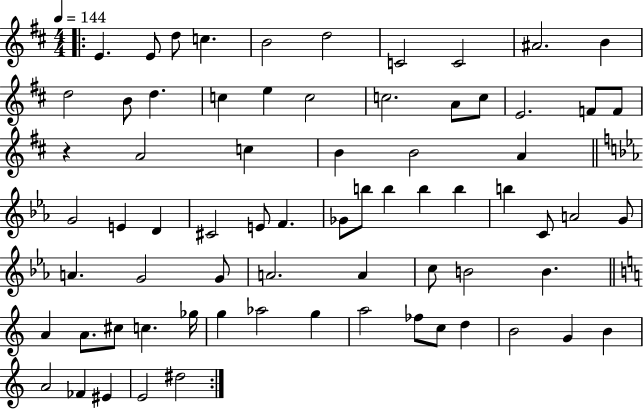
X:1
T:
M:4/4
L:1/8
Q:1/4=144
K:D
|: E3 E d =c3 | B4 d4 | =C4 =C4 | ^A6 B2 |
d4 B d3 | =c2 e2 =c4 | =c6 A =c | E6 =F =F |
z2 A4 =c2 | B2 B4 A2 ||
K:Cm
G4 =E2 D2 | ^C4 =E F3 | _G =b =b2 =b2 =b2 | =b2 C =A4 G |
=A3 G4 G | =A6 =A2 | c =B4 =B3 ||
K:Am
A2 A3/2 ^c =c3 _g/2 | g2 _a4 g2 | a4 _f c d2 | B4 G2 B2 |
A4 _F2 ^E2 | E4 ^d4 :|